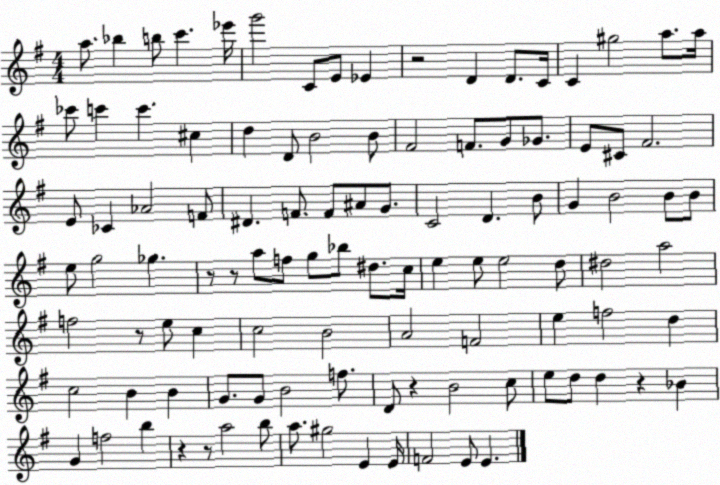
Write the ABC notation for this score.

X:1
T:
M:4/4
L:1/8
K:G
a3/2 _b2 =b c'3 _e'/2 | g'4 C E _E2 | z4 D2 D3/2 C/2 | C2 ^g4 a3/2 a/2 |
_c' =c'2 =c'3 ^c2 | d2 D B4 B | F4 =F3/2 G _G3/2 | E ^C F6 |
E _C2 _A4 =F | ^D3 =F3/2 =F ^A G3/2 | C4 D3 B | G2 B4 B B |
e g4 _g3 | z z a =f g _b ^d3/2 c/2 | e2 e e4 d | ^d4 a4 |
=f4 z e c2 | c4 B4 | A4 =F4 | e2 =f4 d2 |
c4 B2 B2 | G3/2 G B4 =f3/2 | D z2 B4 c | e d d2 z2 _B2 |
G2 =f4 b2 | z2 z a4 b | a3/2 ^g4 E2 E/2 | =F4 E E3 |]